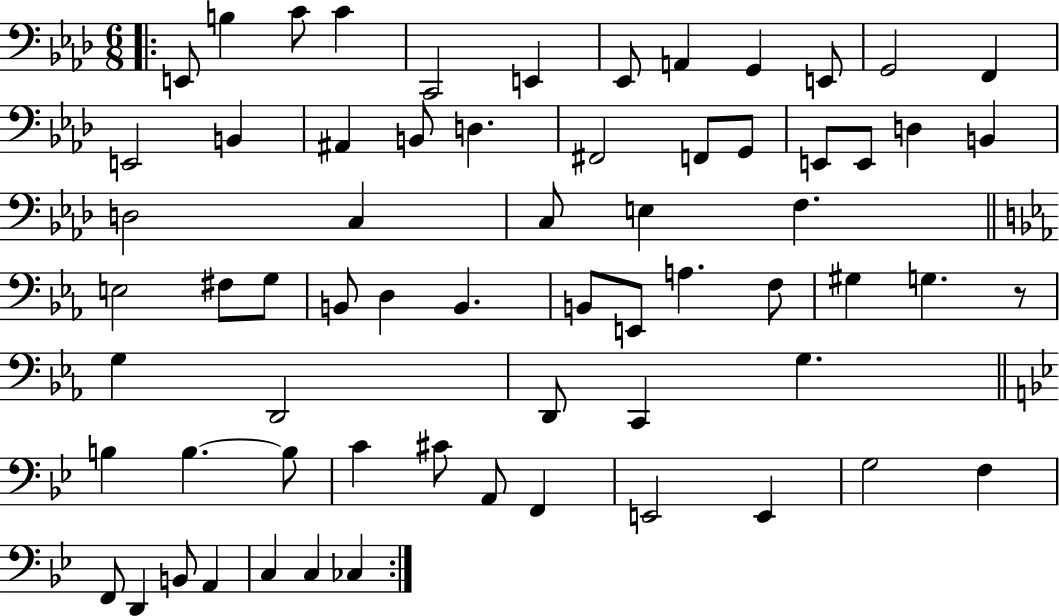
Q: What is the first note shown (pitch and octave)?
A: E2